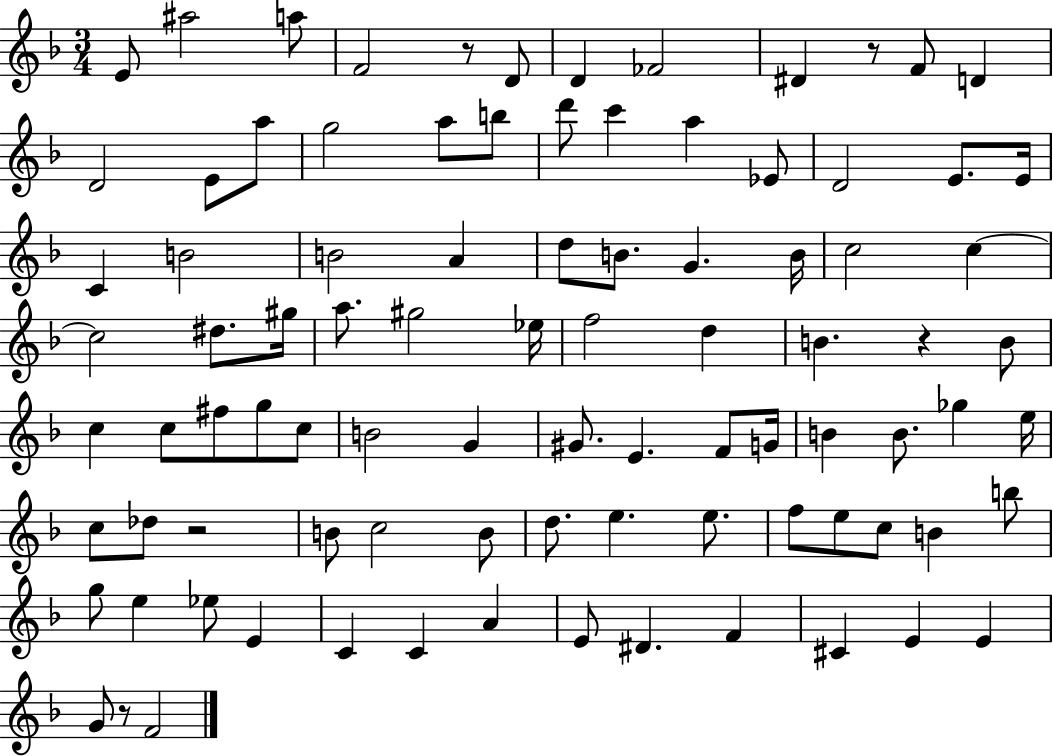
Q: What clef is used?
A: treble